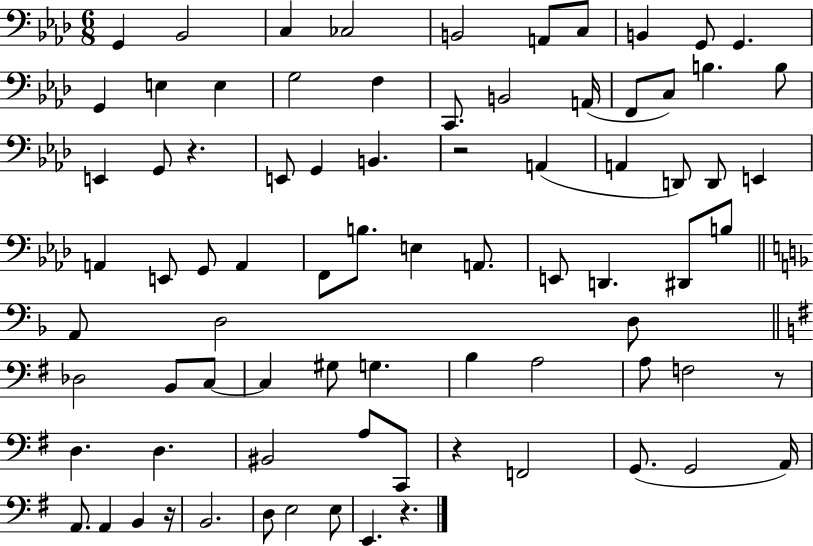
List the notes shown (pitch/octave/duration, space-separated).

G2/q Bb2/h C3/q Cb3/h B2/h A2/e C3/e B2/q G2/e G2/q. G2/q E3/q E3/q G3/h F3/q C2/e. B2/h A2/s F2/e C3/e B3/q. B3/e E2/q G2/e R/q. E2/e G2/q B2/q. R/h A2/q A2/q D2/e D2/e E2/q A2/q E2/e G2/e A2/q F2/e B3/e. E3/q A2/e. E2/e D2/q. D#2/e B3/e A2/e D3/h D3/e Db3/h B2/e C3/e C3/q G#3/e G3/q. B3/q A3/h A3/e F3/h R/e D3/q. D3/q. B#2/h A3/e C2/e R/q F2/h G2/e. G2/h A2/s A2/e. A2/q B2/q R/s B2/h. D3/e E3/h E3/e E2/q. R/q.